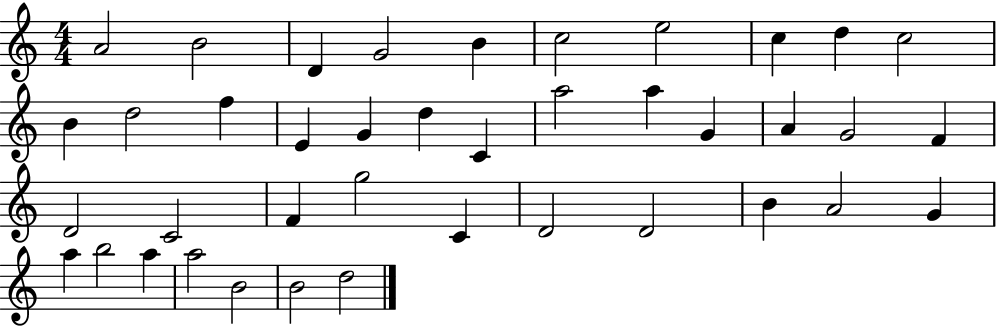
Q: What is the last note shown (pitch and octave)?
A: D5